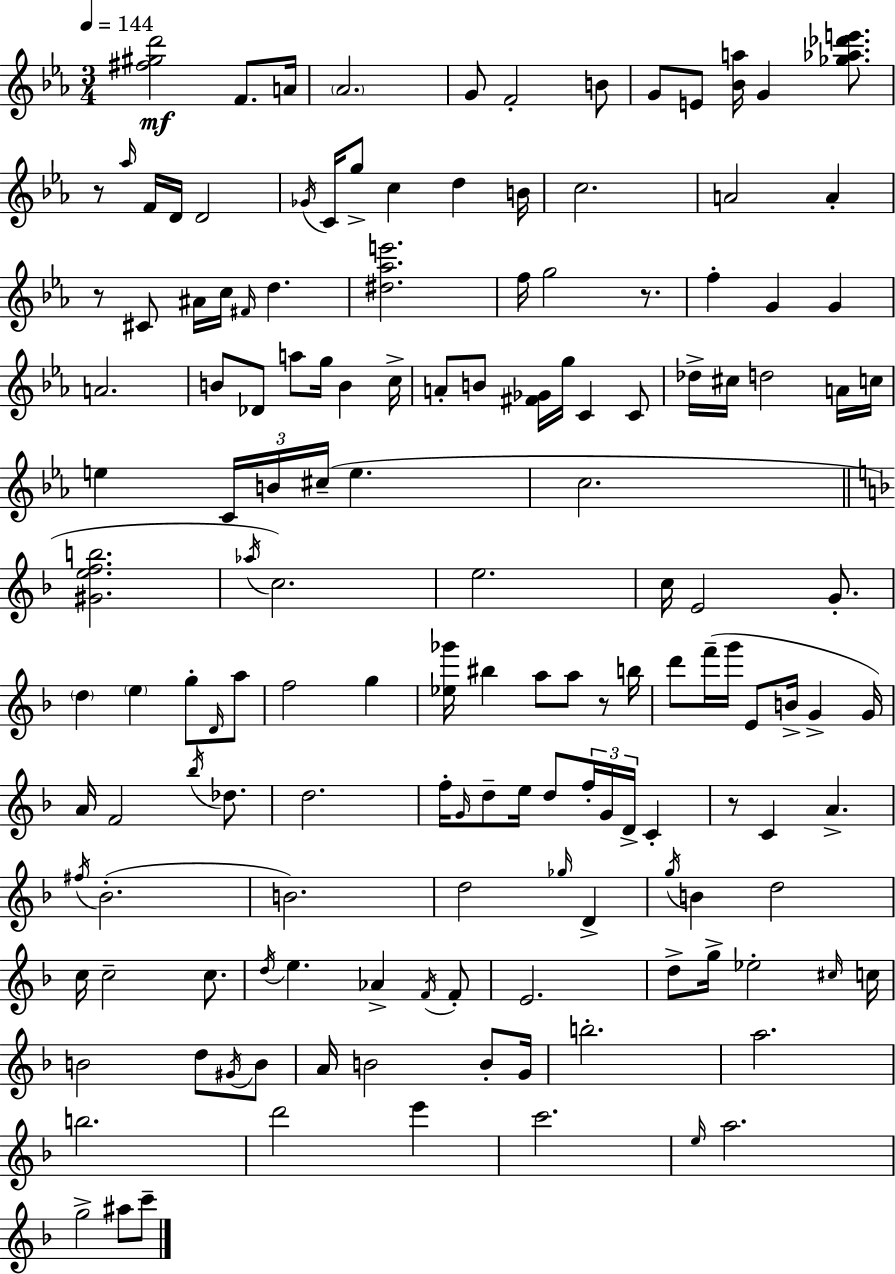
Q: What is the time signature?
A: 3/4